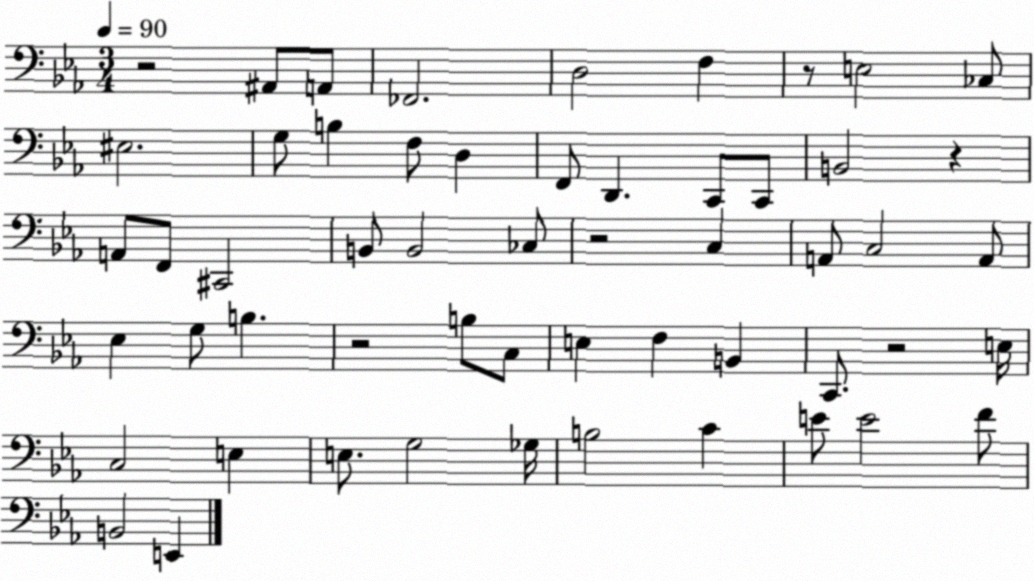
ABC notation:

X:1
T:
M:3/4
L:1/8
Q:1/4=90
K:Eb clef=bass
z4 ^A,, =A,, | _F,,6 | D,4 F,2 | z =E,4 _C, |
^E,6 | G, =B,2 F, D,2 | F,, D,,3 C,, C,, | =B,,4 z2 |
=A,, F,, ^C,,4 | =B,, =B,,4 _C, | z4 C,2 | =A,, C,4 =A,, |
E,2 G, =B,3 | z4 =B, C, | =E,2 F,2 =B,,2 | C,,3/2 z4 =E,/2 |
C,4 =E,2 | =E,3/2 G,4 _G,/2 | =B,4 C2 | =E =E4 F |
=B,,4 =E,,2 |]